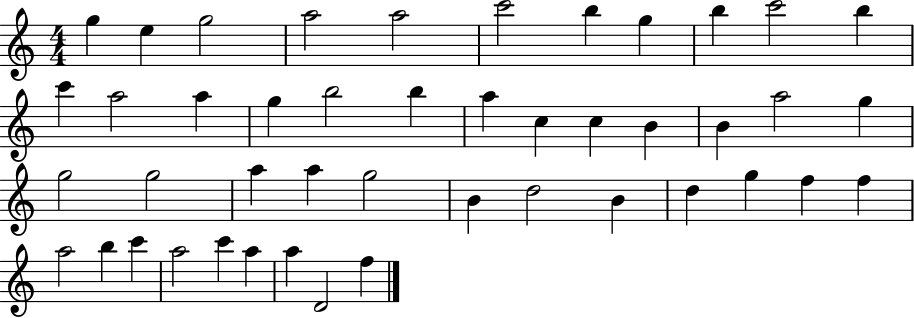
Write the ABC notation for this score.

X:1
T:
M:4/4
L:1/8
K:C
g2 e2 g4 | a4 a4 | c'4 b2 g2 | b2 c'4 b2 |
c'2 a4 a2 | g2 b4 b2 | a2 c2 c2 B2 | B2 a4 g2 |
g4 g4 | a2 a2 g4 | B2 d4 B2 | d2 g2 f2 f2 |
a4 b2 c'2 | a4 c'2 a2 | a2 D4 f2 |]